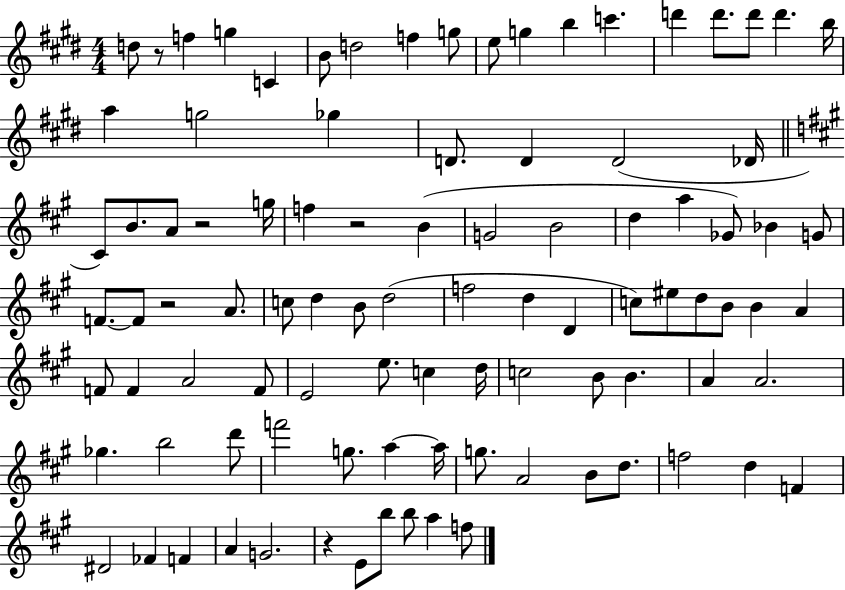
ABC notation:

X:1
T:
M:4/4
L:1/8
K:E
=d z =f2 =g2 =C2 | B =d4 =f2 =g | e =g2 b2 =c'3 | =d'2 =d'3/2 =d' =d'3 b/2 |
a2 =g4 _g2 | =D3/2 =D2 (=D4 _D/2 ||
K:A
C) B3/2 A z4 =g/2 | =f2 z4 (B2 | =G4 B4 | d2 a2 _G) _B2 =G |
=F3/2- =F z4 A3/2 | =c d2 B (d4 | =f4 d2 D2 | =c) ^e d B B2 A2 |
=F =F2 A4 =F | E4 e3/2 =c2 d/2 | =c4 B B3 | A2 A6 |
_g3 b4 d' | =f'4 =g3/2 a2- a/2 | =g3/2 A4 B d3/2 | =f4 d2 =F2 |
^D4 _F2 =F2 | A2 =G6 | z2 E b b a2 =f |]